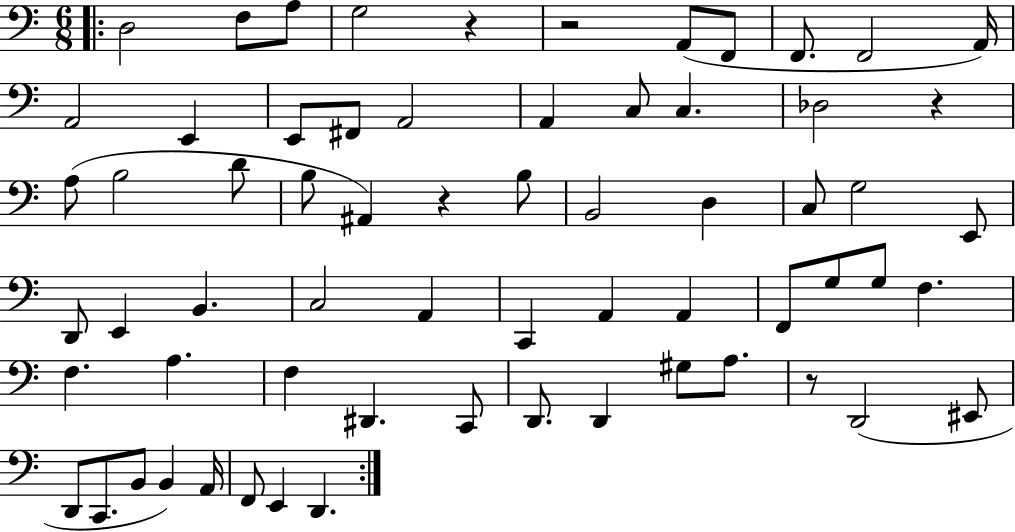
{
  \clef bass
  \numericTimeSignature
  \time 6/8
  \key c \major
  \repeat volta 2 { \bar ".|:" d2 f8 a8 | g2 r4 | r2 a,8( f,8 | f,8. f,2 a,16) | \break a,2 e,4 | e,8 fis,8 a,2 | a,4 c8 c4. | des2 r4 | \break a8( b2 d'8 | b8 ais,4) r4 b8 | b,2 d4 | c8 g2 e,8 | \break d,8 e,4 b,4. | c2 a,4 | c,4 a,4 a,4 | f,8 g8 g8 f4. | \break f4. a4. | f4 dis,4. c,8 | d,8. d,4 gis8 a8. | r8 d,2( eis,8 | \break d,8 c,8. b,8 b,4) a,16 | f,8 e,4 d,4. | }
}